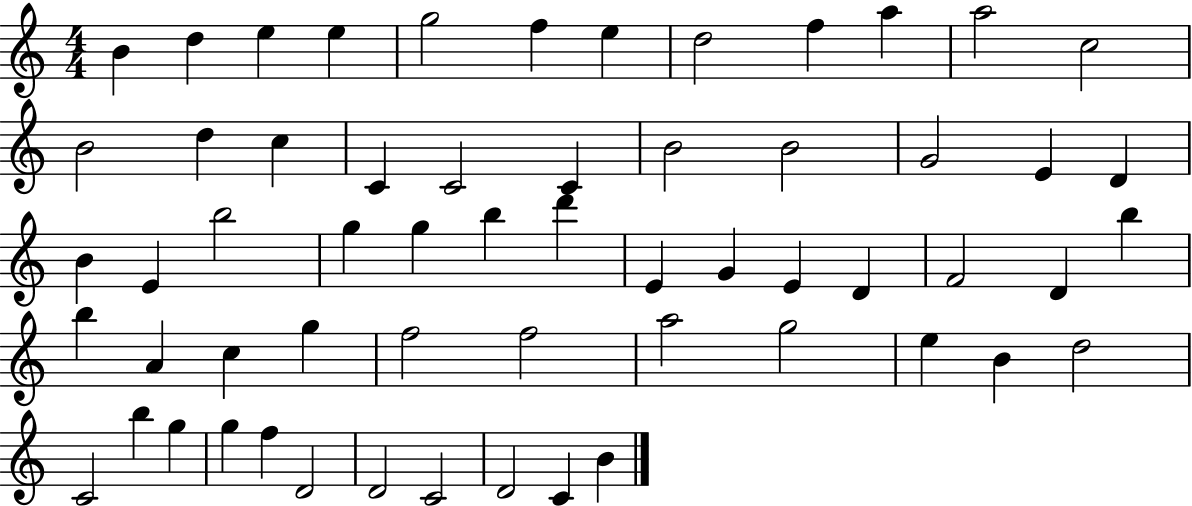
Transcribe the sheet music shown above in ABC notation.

X:1
T:
M:4/4
L:1/8
K:C
B2 d2 e2 e2 | g4 f2 e2 | d4 f2 a2 | a4 c4 |
B4 d2 c2 | C2 C4 C2 | B4 B4 | G4 E2 D2 |
B2 E2 b4 | g2 g2 b2 d'2 | E2 G2 E2 D2 | F4 D2 b2 |
b2 A2 c2 g2 | f4 f4 | a4 g4 | e2 B2 d4 |
C4 b2 g2 | g2 f2 D4 | D4 C4 | D4 C2 B2 |]